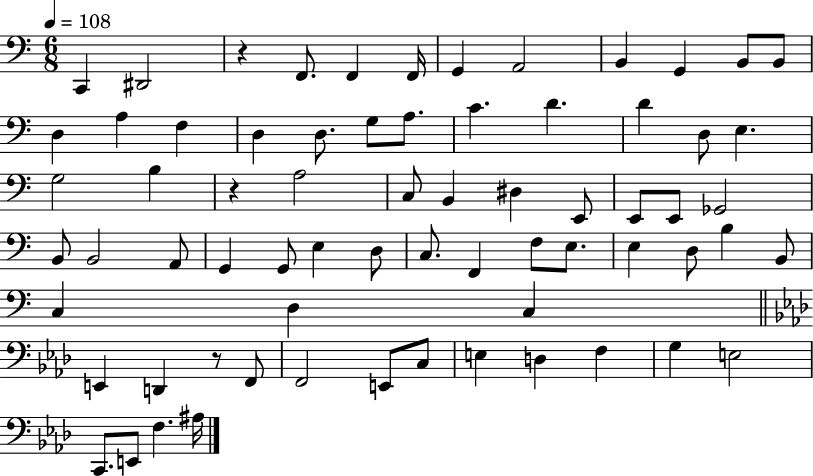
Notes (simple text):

C2/q D#2/h R/q F2/e. F2/q F2/s G2/q A2/h B2/q G2/q B2/e B2/e D3/q A3/q F3/q D3/q D3/e. G3/e A3/e. C4/q. D4/q. D4/q D3/e E3/q. G3/h B3/q R/q A3/h C3/e B2/q D#3/q E2/e E2/e E2/e Gb2/h B2/e B2/h A2/e G2/q G2/e E3/q D3/e C3/e. F2/q F3/e E3/e. E3/q D3/e B3/q B2/e C3/q D3/q C3/q E2/q D2/q R/e F2/e F2/h E2/e C3/e E3/q D3/q F3/q G3/q E3/h C2/e. E2/e F3/q. A#3/s